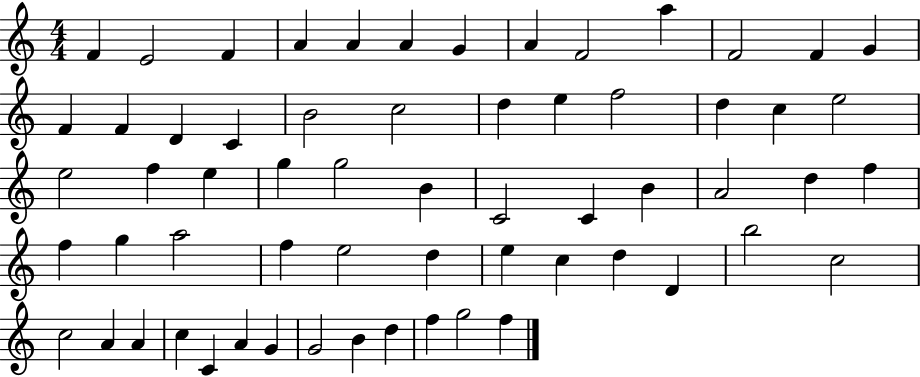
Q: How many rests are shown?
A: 0